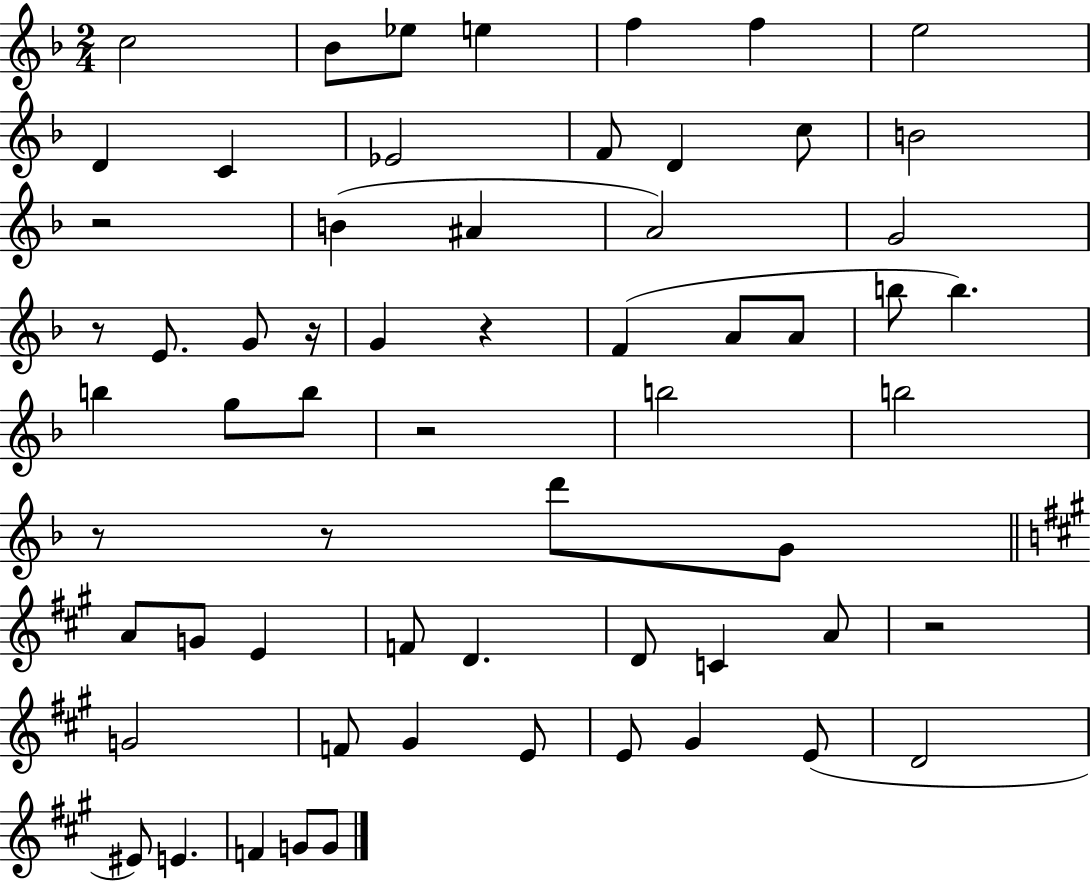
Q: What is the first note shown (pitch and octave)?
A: C5